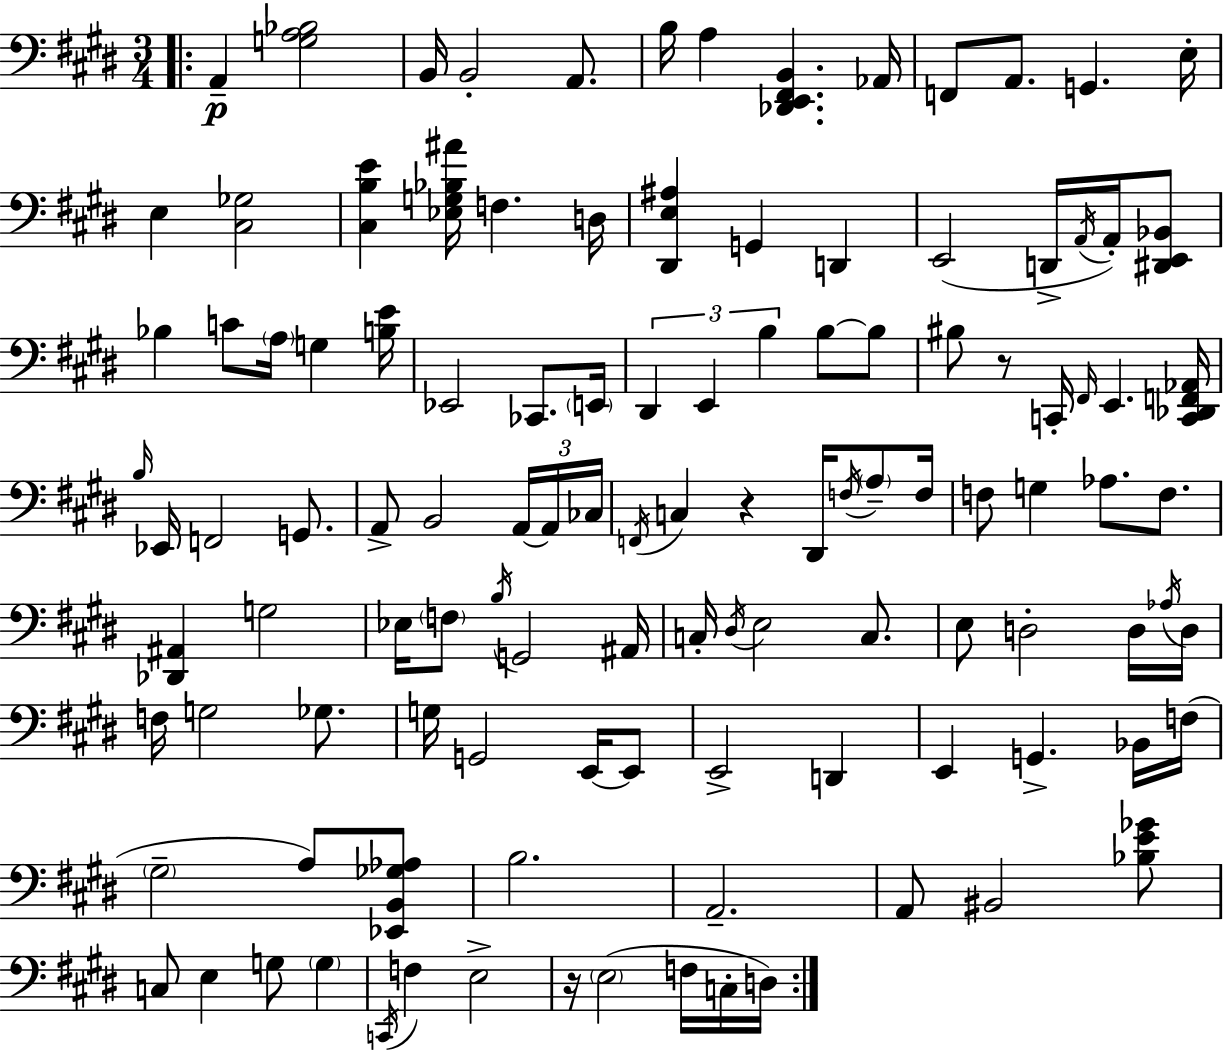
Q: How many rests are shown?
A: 3